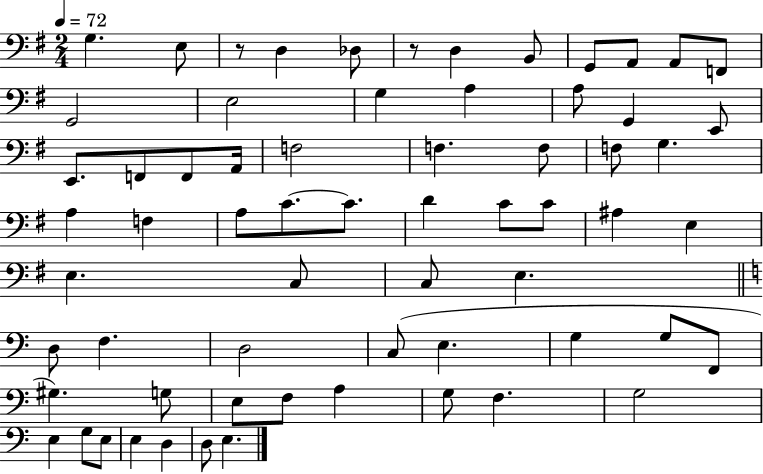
G3/q. E3/e R/e D3/q Db3/e R/e D3/q B2/e G2/e A2/e A2/e F2/e G2/h E3/h G3/q A3/q A3/e G2/q E2/e E2/e. F2/e F2/e A2/s F3/h F3/q. F3/e F3/e G3/q. A3/q F3/q A3/e C4/e. C4/e. D4/q C4/e C4/e A#3/q E3/q E3/q. C3/e C3/e E3/q. D3/e F3/q. D3/h C3/e E3/q. G3/q G3/e F2/e G#3/q. G3/e E3/e F3/e A3/q G3/e F3/q. G3/h E3/q G3/e E3/e E3/q D3/q D3/e E3/q.